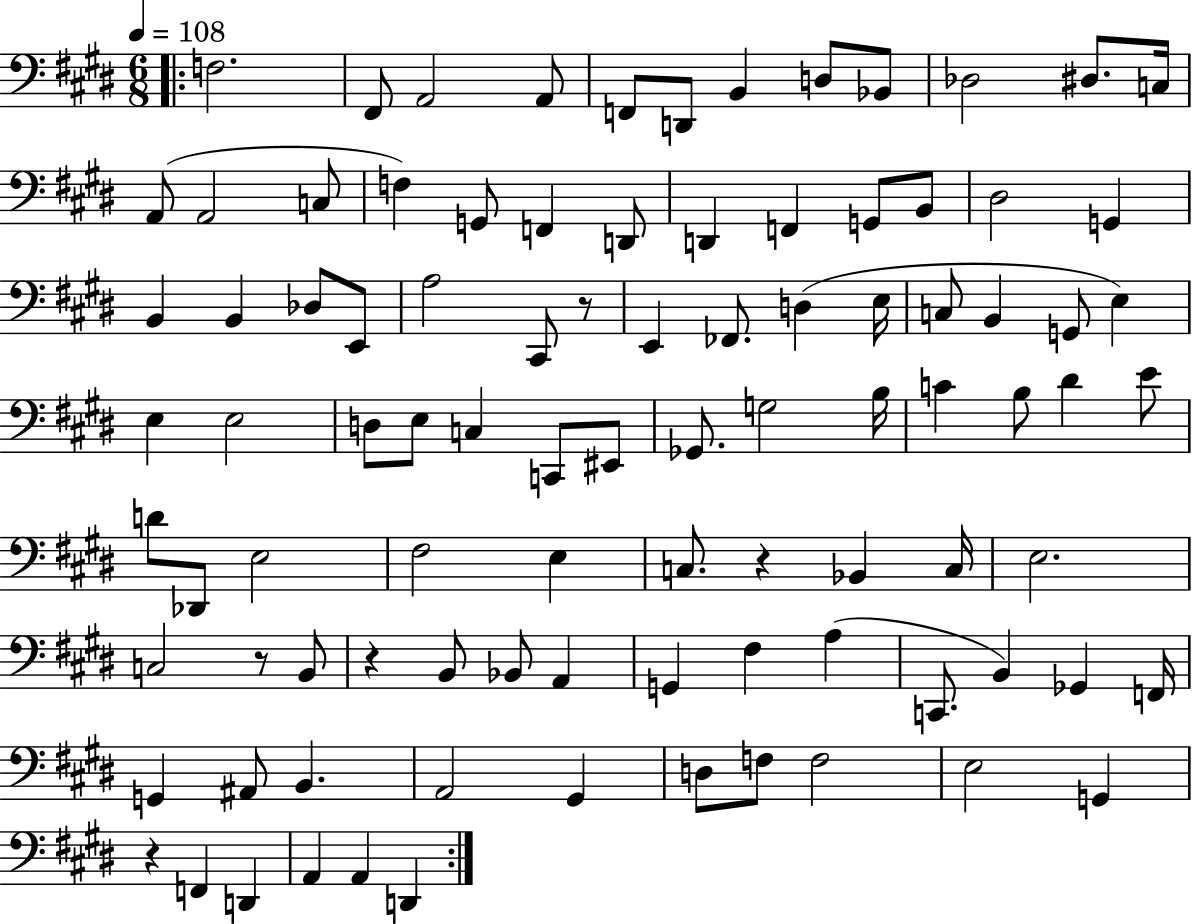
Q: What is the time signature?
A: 6/8